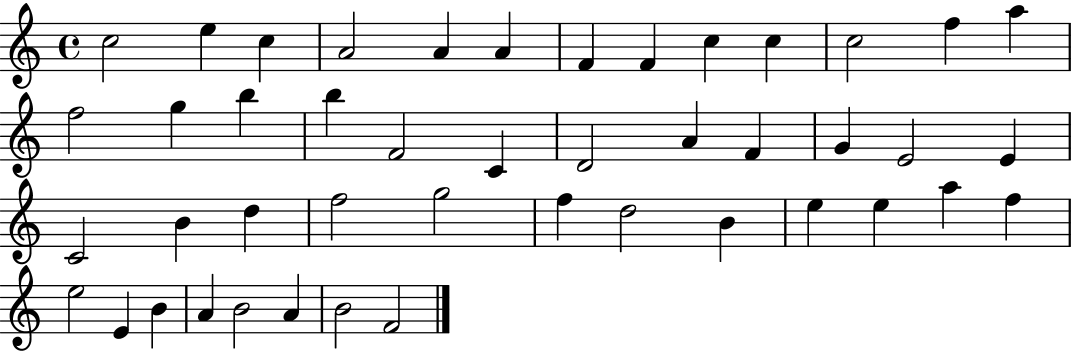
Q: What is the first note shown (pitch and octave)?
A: C5